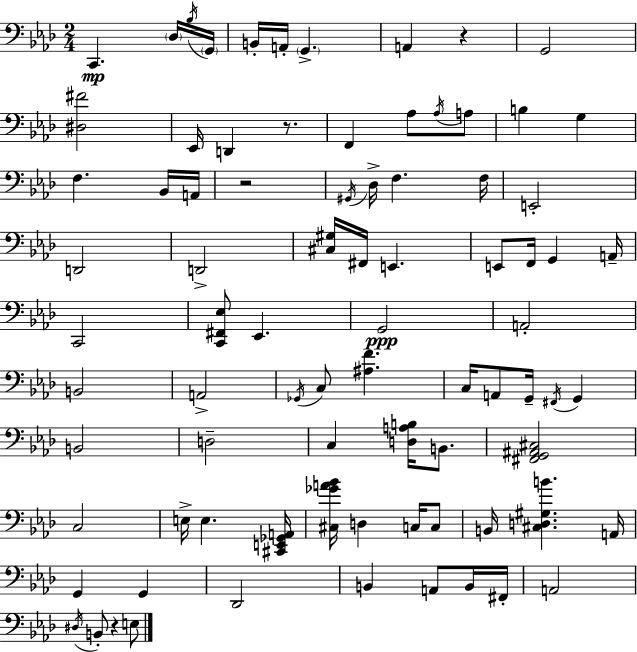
{
  \clef bass
  \numericTimeSignature
  \time 2/4
  \key aes \major
  c,4.\mp \parenthesize des16 \acciaccatura { bes16 } \parenthesize g,16 | b,16-. a,16-. \parenthesize g,4.-> | a,4 r4 | g,2 | \break <dis fis'>2 | ees,16 d,4 r8. | f,4 aes8 \acciaccatura { aes16 } a8 | b4 g4 | \break f4. bes,16 a,16 | r2 | \acciaccatura { gis,16 } des16-> f4. f16 | e,2-. | \break d,2 | d,2-> | <cis gis>16 fis,16 e,4. | e,8 f,16 g,4 a,16-- | \break c,2 | <c, fis, ees>8 ees,4. | g,2\ppp | a,2-. | \break b,2 | a,2-> | \acciaccatura { ges,16 } c8 <ais f'>4. | c16 a,8 g,16-- \acciaccatura { fis,16 } g,4 | \break b,2 | d2-- | c4 <d a b>16 b,8. | <fis, g, ais, cis>2 | \break c2 | e16-> e4. <cis, e, ges, a,>16 | <cis ges' a' bes'>16 d4 c16 c8 | b,16 <cis d gis b'>4. a,16 | \break g,4 g,4 | des,2 | b,4 a,8 b,16 fis,16-. | a,2 | \break \acciaccatura { dis16 } b,8-. r4 e8 | \bar "|."
}